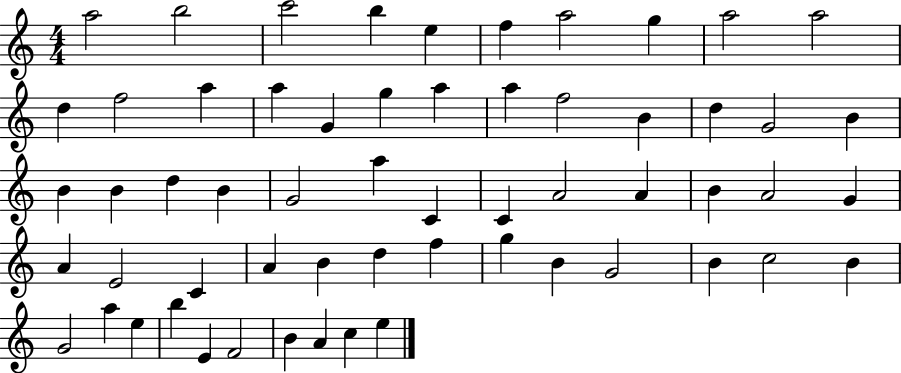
X:1
T:
M:4/4
L:1/8
K:C
a4 b4 | c'4 b2 e2 | f2 a4 g2 | a4 a4 |
d2 f4 a2 | a2 G2 g2 a2 | a2 f4 B2 | d2 G4 B2 |
B2 B2 d2 B2 | G4 a2 C2 | C2 A4 A2 | B2 A4 G2 |
A2 E4 C2 | A2 B2 d2 f2 | g2 B2 G4 | B2 c4 B2 |
G4 a2 e2 | b2 E2 F4 | B2 A2 c2 e2 |]